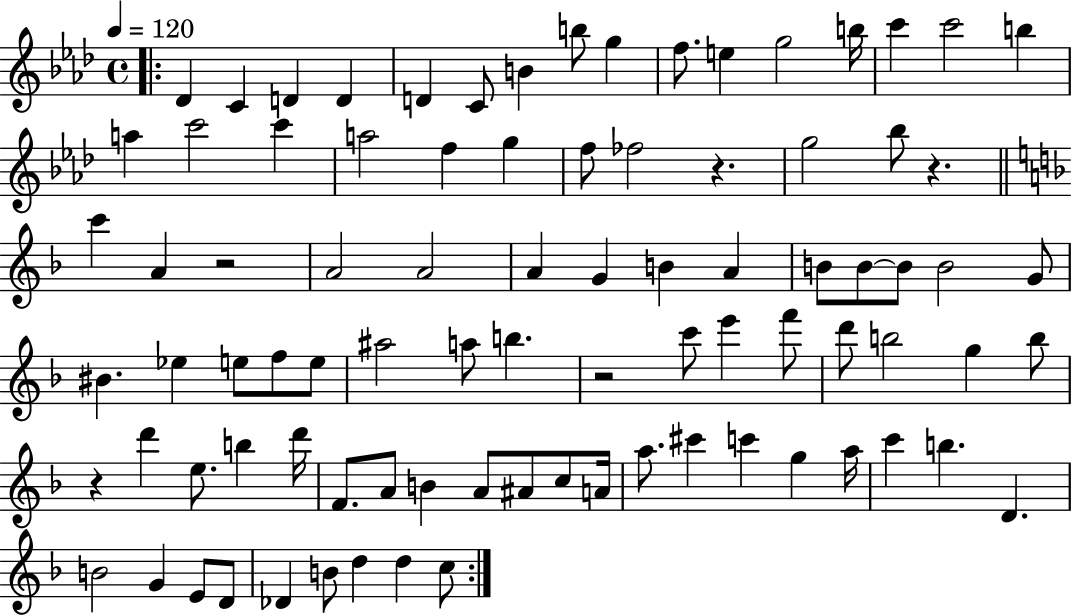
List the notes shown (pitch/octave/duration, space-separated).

Db4/q C4/q D4/q D4/q D4/q C4/e B4/q B5/e G5/q F5/e. E5/q G5/h B5/s C6/q C6/h B5/q A5/q C6/h C6/q A5/h F5/q G5/q F5/e Fb5/h R/q. G5/h Bb5/e R/q. C6/q A4/q R/h A4/h A4/h A4/q G4/q B4/q A4/q B4/e B4/e B4/e B4/h G4/e B#4/q. Eb5/q E5/e F5/e E5/e A#5/h A5/e B5/q. R/h C6/e E6/q F6/e D6/e B5/h G5/q B5/e R/q D6/q E5/e. B5/q D6/s F4/e. A4/e B4/q A4/e A#4/e C5/e A4/s A5/e. C#6/q C6/q G5/q A5/s C6/q B5/q. D4/q. B4/h G4/q E4/e D4/e Db4/q B4/e D5/q D5/q C5/e